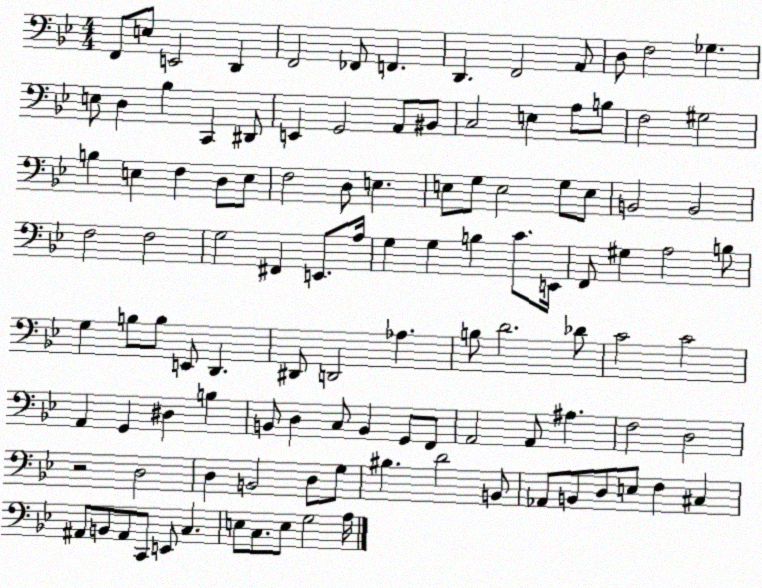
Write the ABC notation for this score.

X:1
T:
M:4/4
L:1/8
K:Bb clef=bass
F,, =E, =E,,4 D,,2 | F,,4 _F,, =F,,3 | D,,3 F,,4 A,, | D, F,4 _G,3 |
=E, D,2 B,2 C,,2 ^D,, | =E,,2 G,,4 A,, ^B,, | C,4 =E,2 A, =B, | F,4 ^G,4 |
=B,2 =E,2 F,2 D, =E, | F,4 D, =E,3 | =E, G, =E,4 G, =E, | =B,,4 =B,,4 |
F,4 F,4 | G,4 ^F,,2 =E,,3/2 A,/2 | G,2 G,2 =B,2 C3/2 =E,,/2 | F,, ^G,2 A,4 =B, |
G,2 =B, =B, =E,, D,,3 | ^D,, =D,,4 _A,3 | =B, D6 _D | C4 C4 |
A,,2 G,,2 ^D,2 =B,2 | =B,, D,2 C, =B,,2 G,, F,, | A,,4 A,, ^A,3 | F,4 D,4 |
z4 D,4 | D,2 =B,,4 D, G, | ^B,3 D4 =B,, | _A,, =B,, D, =E, F,2 ^C,2 |
^A,, =B,, ^A,, C,, =E,, C,3 | =E, C,3/2 =E, G,4 A,/2 |]